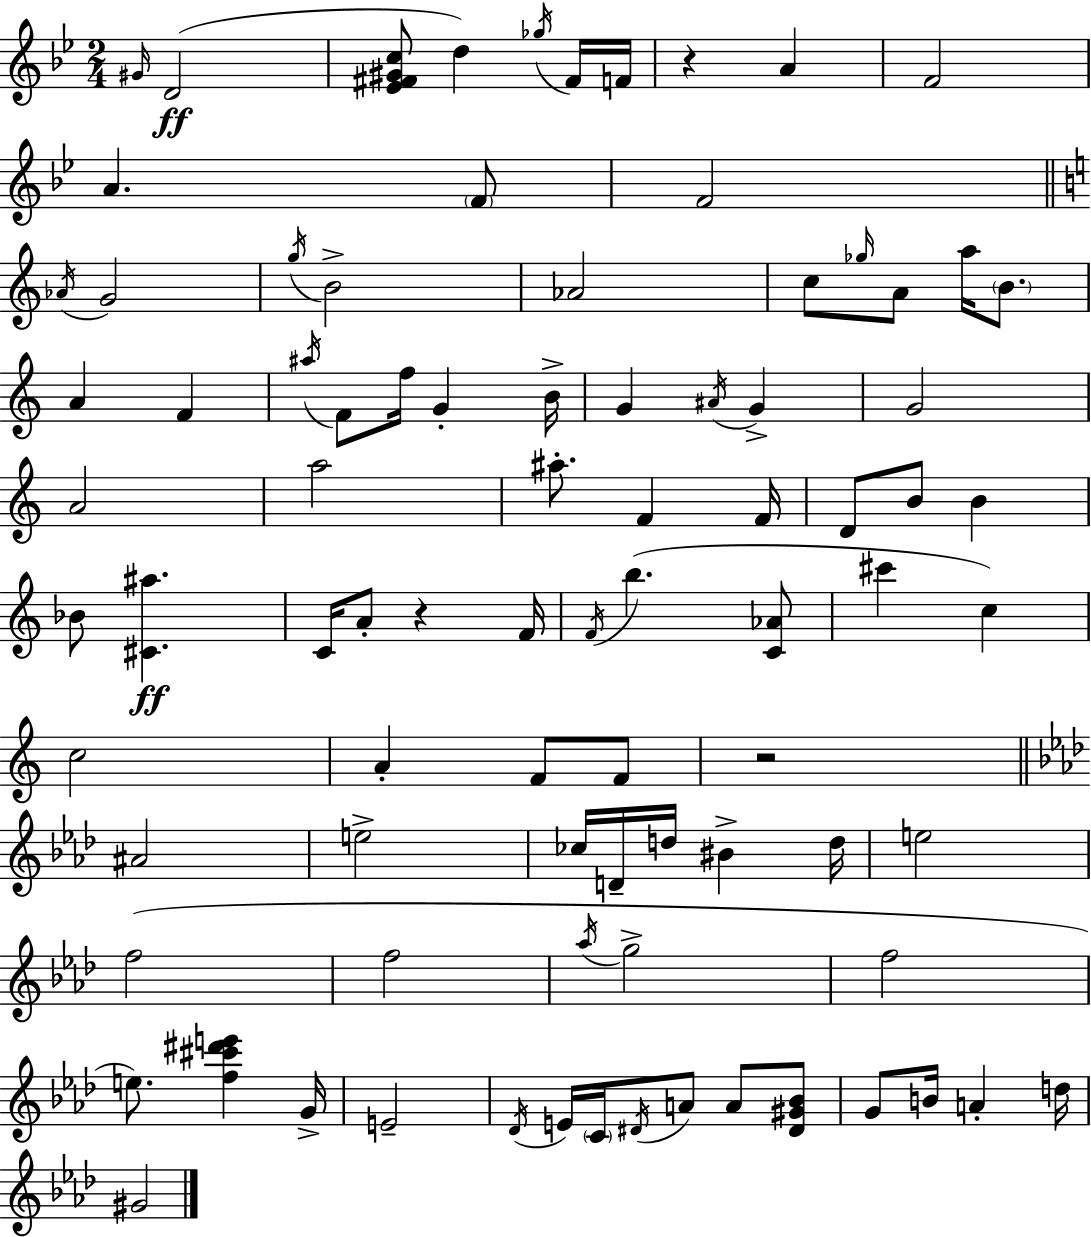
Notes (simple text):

{G#4/s} D4/h [Eb4,F#4,G#4,C5]/e D5/q {Gb5/s} F#4/s F4/s R/q A4/q F4/h A4/q. F4/e F4/h {Ab4/s} G4/h {G5/s} B4/h Ab4/h C5/e {Gb5/s} A4/e A5/s B4/e. A4/q F4/q {A#5/s} F4/e F5/s G4/q B4/s G4/q {A#4/s} G4/q G4/h A4/h A5/h A#5/e. F4/q F4/s D4/e B4/e B4/q Bb4/e [C#4,A#5]/q. C4/s A4/e R/q F4/s {F4/s} B5/q. [C4,Ab4]/e C#6/q C5/q C5/h A4/q F4/e F4/e R/h A#4/h E5/h Cb5/s D4/s D5/s B#4/q D5/s E5/h F5/h F5/h {Ab5/s} G5/h F5/h E5/e. [F5,C#6,D#6,E6]/q G4/s E4/h {Db4/s} E4/s C4/s {D#4/s} A4/e A4/e [D#4,G#4,Bb4]/e G4/e B4/s A4/q D5/s G#4/h